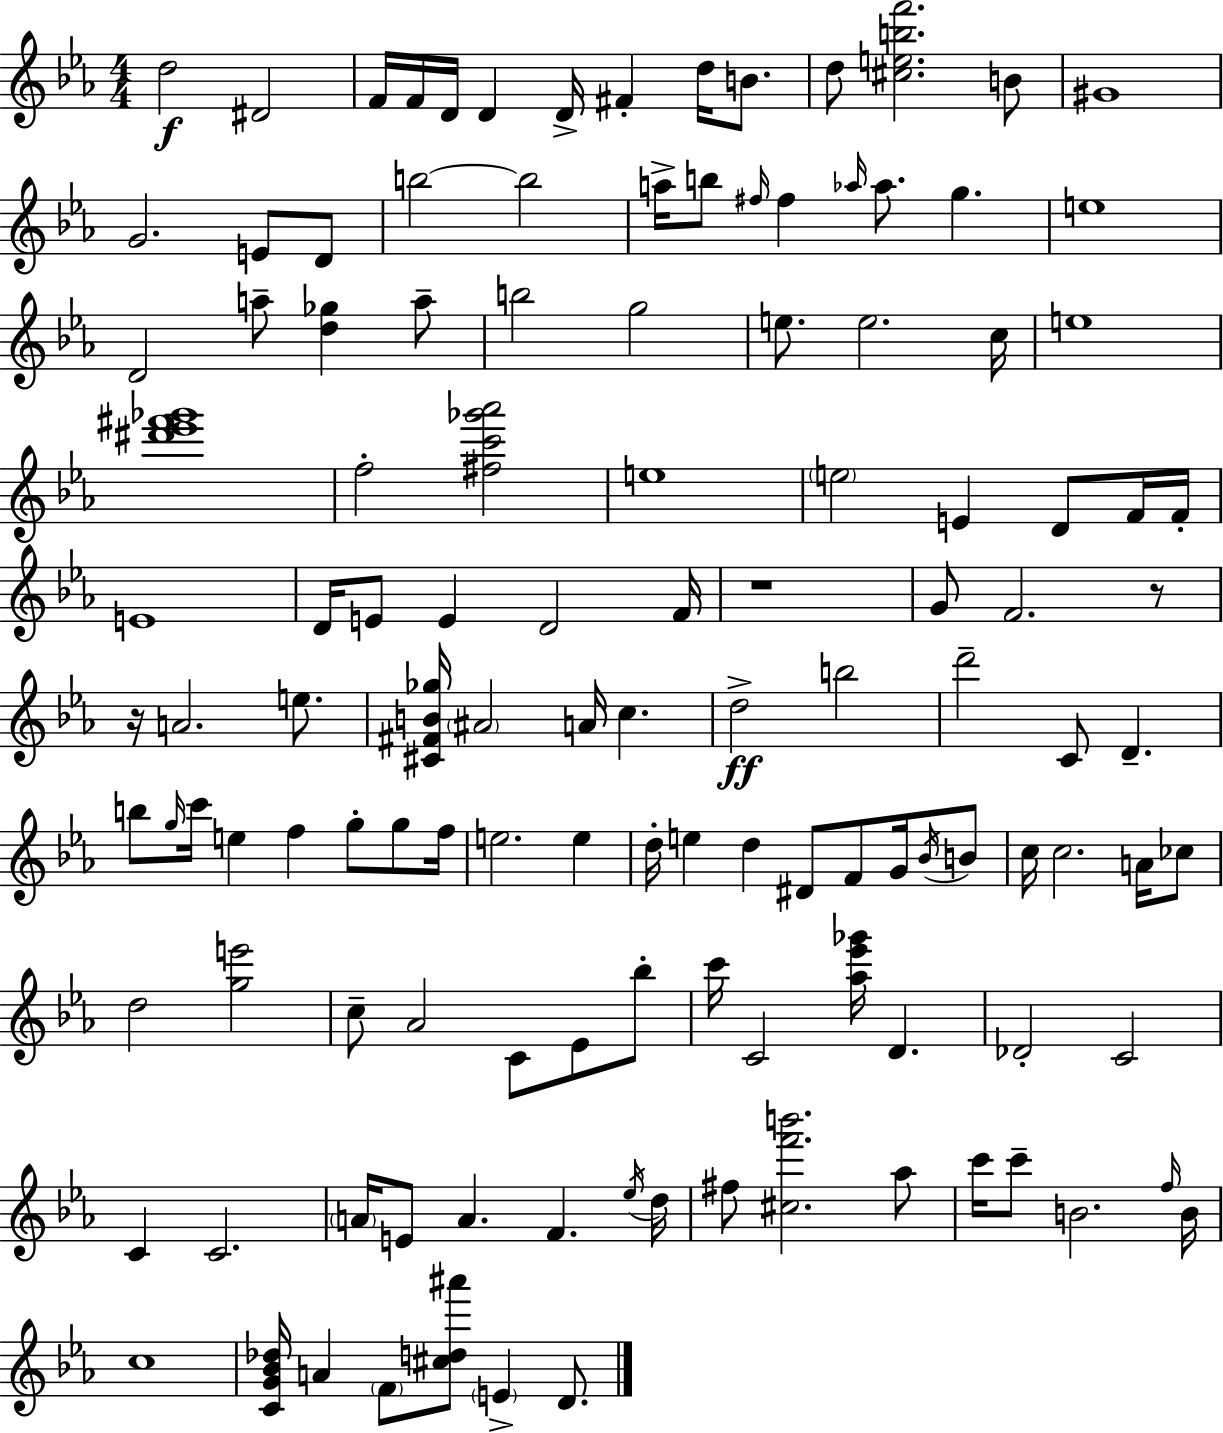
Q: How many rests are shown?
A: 3